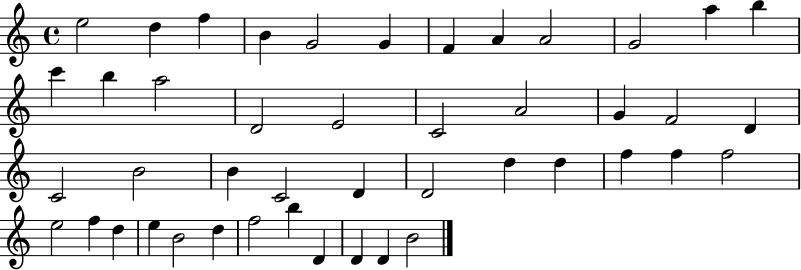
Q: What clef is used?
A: treble